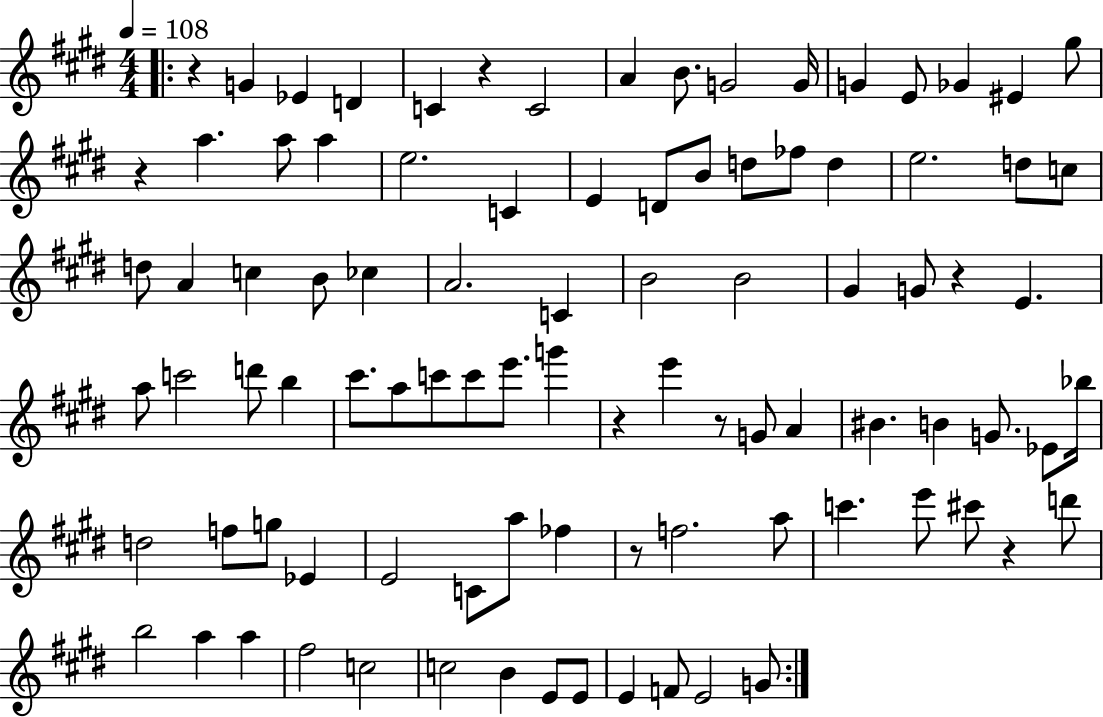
R/q G4/q Eb4/q D4/q C4/q R/q C4/h A4/q B4/e. G4/h G4/s G4/q E4/e Gb4/q E#4/q G#5/e R/q A5/q. A5/e A5/q E5/h. C4/q E4/q D4/e B4/e D5/e Fb5/e D5/q E5/h. D5/e C5/e D5/e A4/q C5/q B4/e Cb5/q A4/h. C4/q B4/h B4/h G#4/q G4/e R/q E4/q. A5/e C6/h D6/e B5/q C#6/e. A5/e C6/e C6/e E6/e. G6/q R/q E6/q R/e G4/e A4/q B#4/q. B4/q G4/e. Eb4/e Bb5/s D5/h F5/e G5/e Eb4/q E4/h C4/e A5/e Fb5/q R/e F5/h. A5/e C6/q. E6/e C#6/e R/q D6/e B5/h A5/q A5/q F#5/h C5/h C5/h B4/q E4/e E4/e E4/q F4/e E4/h G4/e